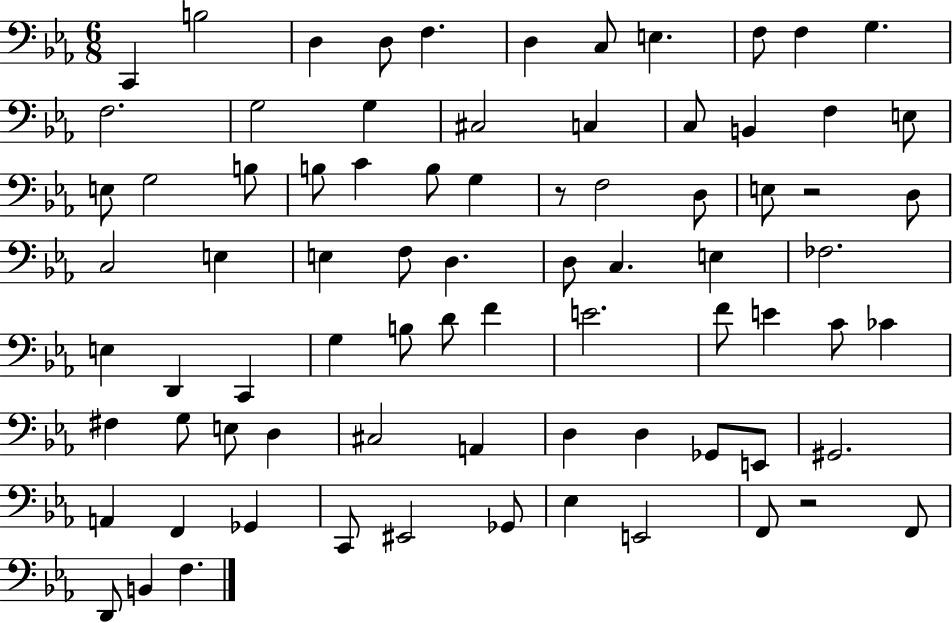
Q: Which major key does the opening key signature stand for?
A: Eb major